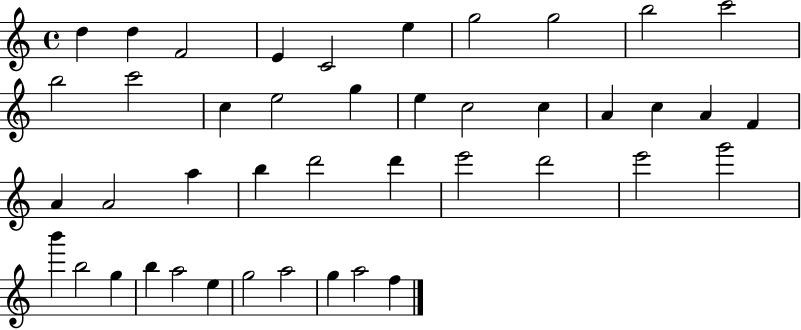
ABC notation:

X:1
T:
M:C
L:1/8
K:C
d2 d2 F4 | E2 C4 e2 | g4 g4 | b4 c'4 |
b4 c'4 | c2 e4 g2 | e2 c4 c2 | A2 c2 A2 F2 |
A2 A4 a2 | b2 d'4 d'2 | e'4 d'4 | e'4 g'4 |
b'2 b4 g2 | b2 a4 e2 | g4 a4 | g2 a4 f2 |]